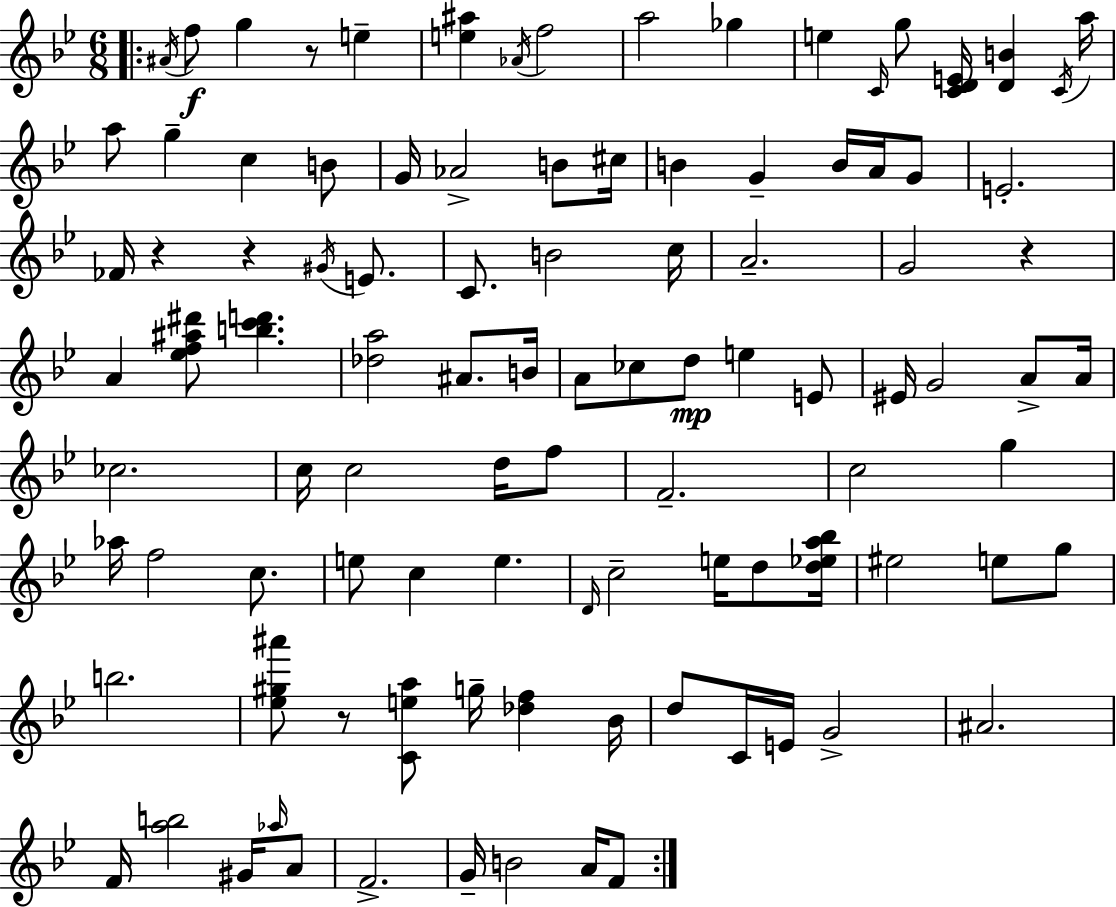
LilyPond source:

{
  \clef treble
  \numericTimeSignature
  \time 6/8
  \key bes \major
  \repeat volta 2 { \bar ".|:" \acciaccatura { ais'16 }\f f''8 g''4 r8 e''4-- | <e'' ais''>4 \acciaccatura { aes'16 } f''2 | a''2 ges''4 | e''4 \grace { c'16 } g''8 <c' d' e'>16 <d' b'>4 \acciaccatura { c'16 } a''16 | \break a''8 g''4-- c''4 b'8 | g'16 aes'2-> b'8 cis''16 | b'4 g'4-- b'16 a'16 g'8 | e'2.-. | \break fes'16 r4 r4 \acciaccatura { gis'16 } e'8. | c'8. b'2 c''16 | a'2.-- | g'2 r4 | \break a'4 <ees'' f'' ais'' dis'''>8 <b'' c''' d'''>4. | <des'' a''>2 ais'8. b'16 | a'8 ces''8 d''8\mp e''4 e'8 | eis'16 g'2 a'8-> a'16 | \break ces''2. | c''16 c''2 d''16 f''8 | f'2.-- | c''2 g''4 | \break aes''16 f''2 c''8. | e''8 c''4 e''4. | \grace { d'16 } c''2-- e''16 d''8 <d'' ees'' a'' bes''>16 | eis''2 e''8 g''8 | \break b''2. | <ees'' gis'' ais'''>8 r8 <c' e'' a''>8 g''16-- <des'' f''>4 bes'16 | d''8 c'16 e'16 g'2-> | ais'2. | \break f'16 <a'' b''>2 gis'16 \grace { aes''16 } a'8 | f'2.-> | g'16-- b'2 a'16 f'8 | }
}